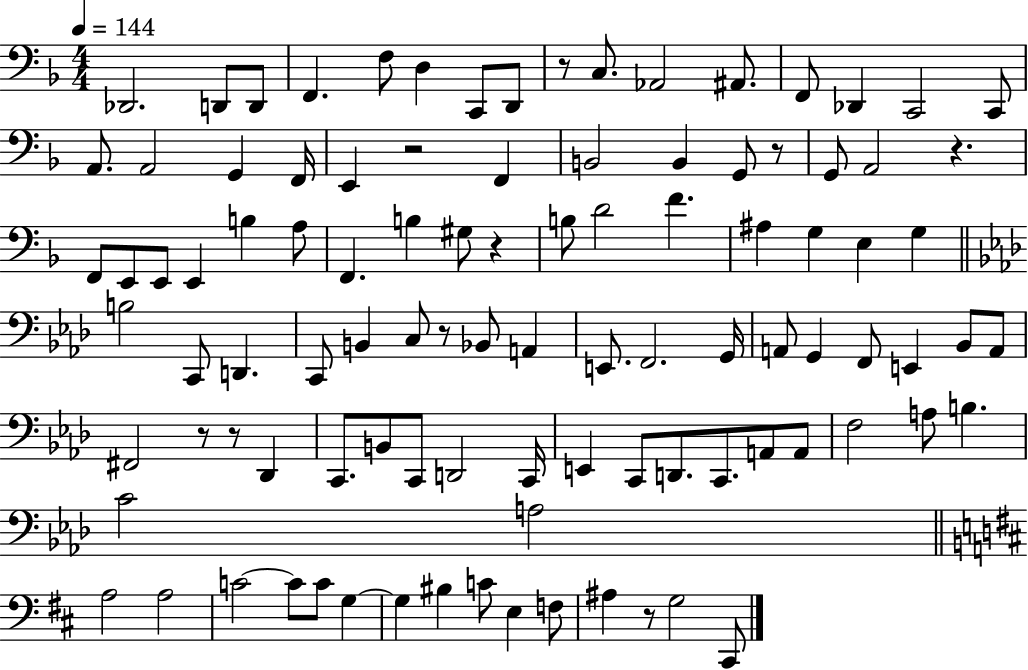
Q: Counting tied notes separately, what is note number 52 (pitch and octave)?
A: F2